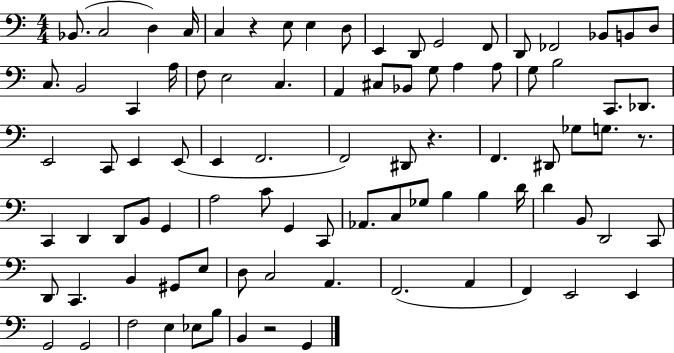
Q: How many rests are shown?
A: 4